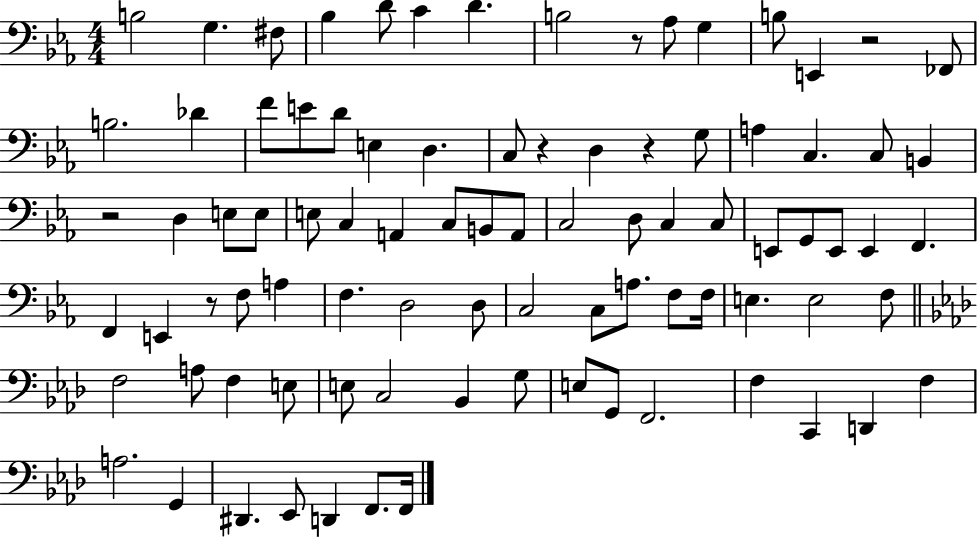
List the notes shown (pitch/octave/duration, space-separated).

B3/h G3/q. F#3/e Bb3/q D4/e C4/q D4/q. B3/h R/e Ab3/e G3/q B3/e E2/q R/h Fb2/e B3/h. Db4/q F4/e E4/e D4/e E3/q D3/q. C3/e R/q D3/q R/q G3/e A3/q C3/q. C3/e B2/q R/h D3/q E3/e E3/e E3/e C3/q A2/q C3/e B2/e A2/e C3/h D3/e C3/q C3/e E2/e G2/e E2/e E2/q F2/q. F2/q E2/q R/e F3/e A3/q F3/q. D3/h D3/e C3/h C3/e A3/e. F3/e F3/s E3/q. E3/h F3/e F3/h A3/e F3/q E3/e E3/e C3/h Bb2/q G3/e E3/e G2/e F2/h. F3/q C2/q D2/q F3/q A3/h. G2/q D#2/q. Eb2/e D2/q F2/e. F2/s